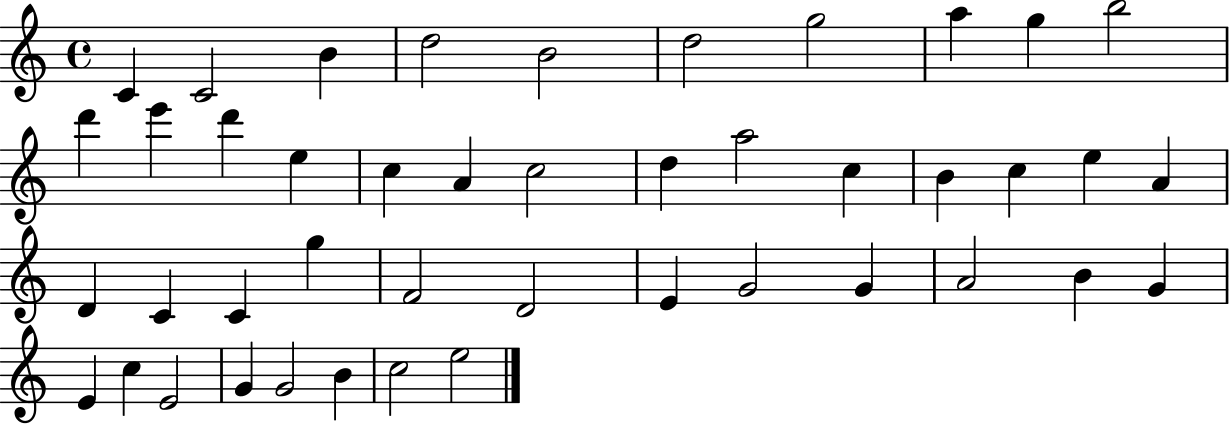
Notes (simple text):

C4/q C4/h B4/q D5/h B4/h D5/h G5/h A5/q G5/q B5/h D6/q E6/q D6/q E5/q C5/q A4/q C5/h D5/q A5/h C5/q B4/q C5/q E5/q A4/q D4/q C4/q C4/q G5/q F4/h D4/h E4/q G4/h G4/q A4/h B4/q G4/q E4/q C5/q E4/h G4/q G4/h B4/q C5/h E5/h